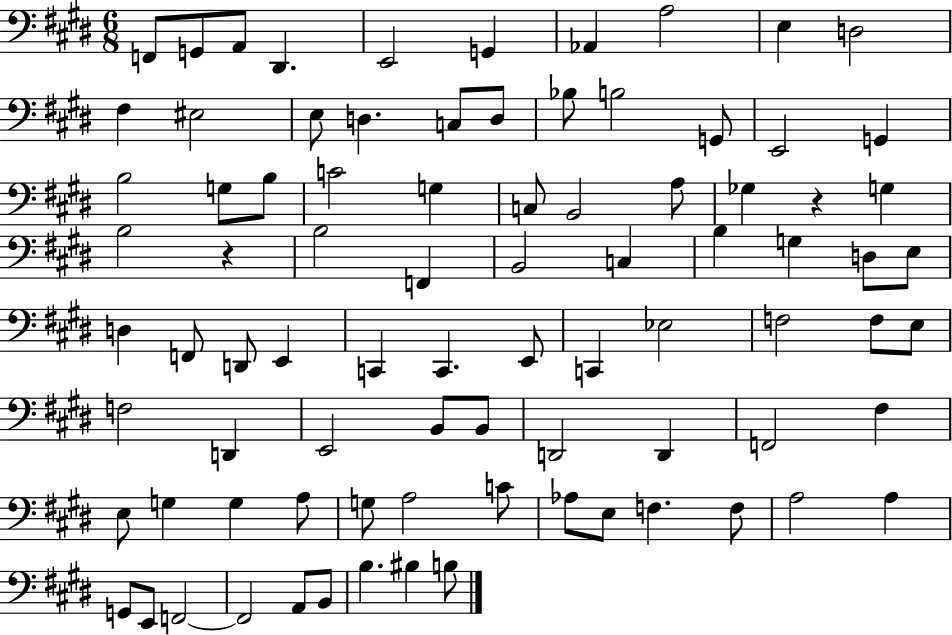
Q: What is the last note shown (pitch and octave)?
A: B3